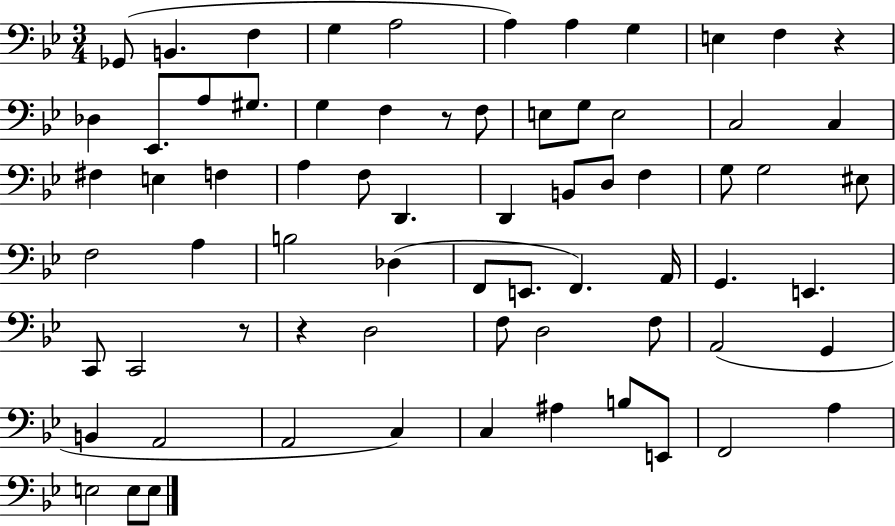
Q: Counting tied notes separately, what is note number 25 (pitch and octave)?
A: F3